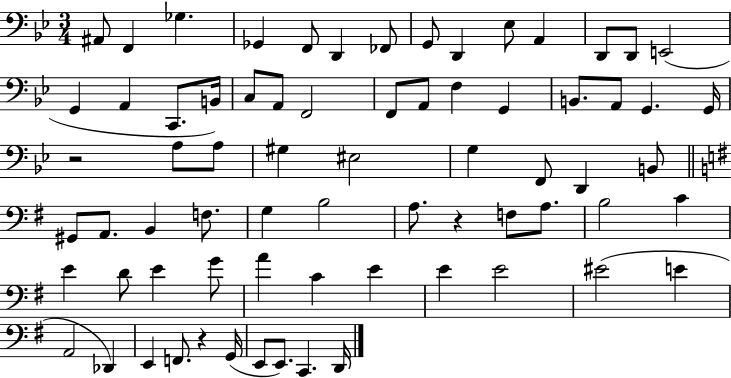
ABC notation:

X:1
T:
M:3/4
L:1/8
K:Bb clef=bass
^A,, F,,2 _G,3 | _G,,2 F,, D,,2 _F,, | G,, D,,2 E, A,,2 | D,, D,, (=E,,4 |
G,,2 A,,2 C,,3/2 =B,,/2) | C, A,, F,,4 | F,, A,, F,2 G,,2 | =B,,3/2 A,, G,,3 G,,/2 |
z4 A, A, | ^G,2 ^E,4 | G,2 F,, D,,2 =B,, ||
K:G clef=bass
^G,, A,,3/2 B,,2 =F,3/2 | G,2 B,4 | A,3/2 z2 =F, A,3/2 | B,4 C2 |
E2 D E2 G | A2 C2 E2 | E2 E4 | (^E4 =E2 |
A,,4 _D,,2) | E,,2 =F,,3/2 z2 (G,,/2 | E,, E,,3/2) C,,3 D,,/2 |]